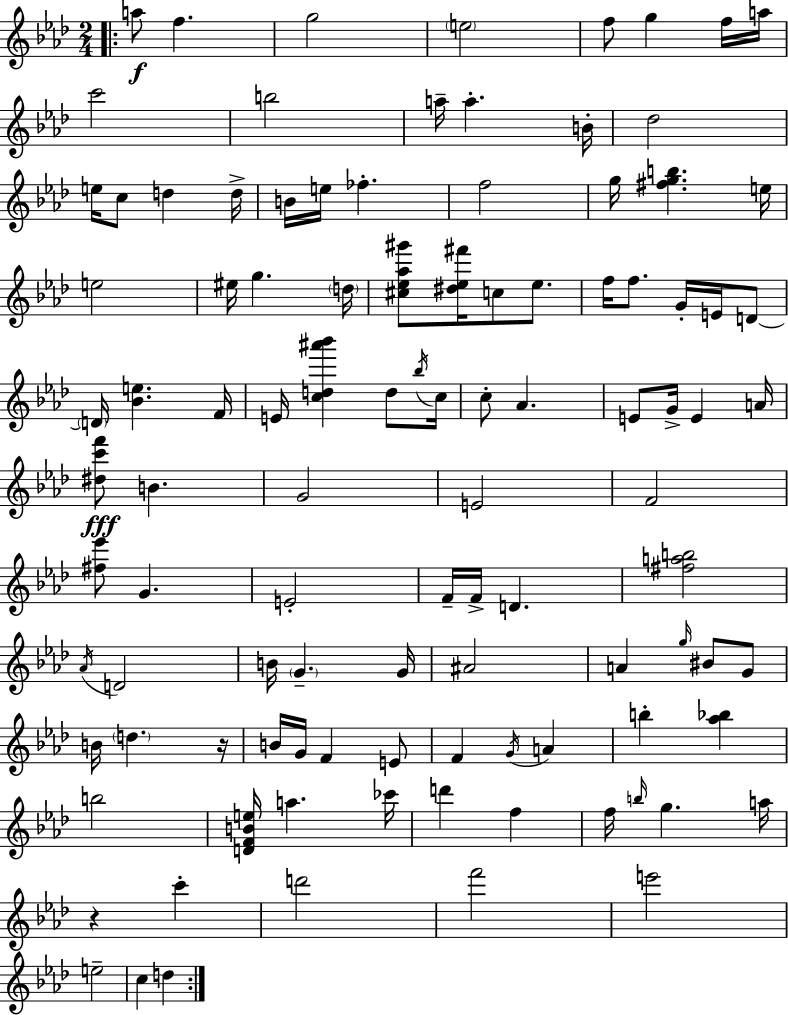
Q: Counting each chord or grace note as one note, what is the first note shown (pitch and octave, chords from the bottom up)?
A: A5